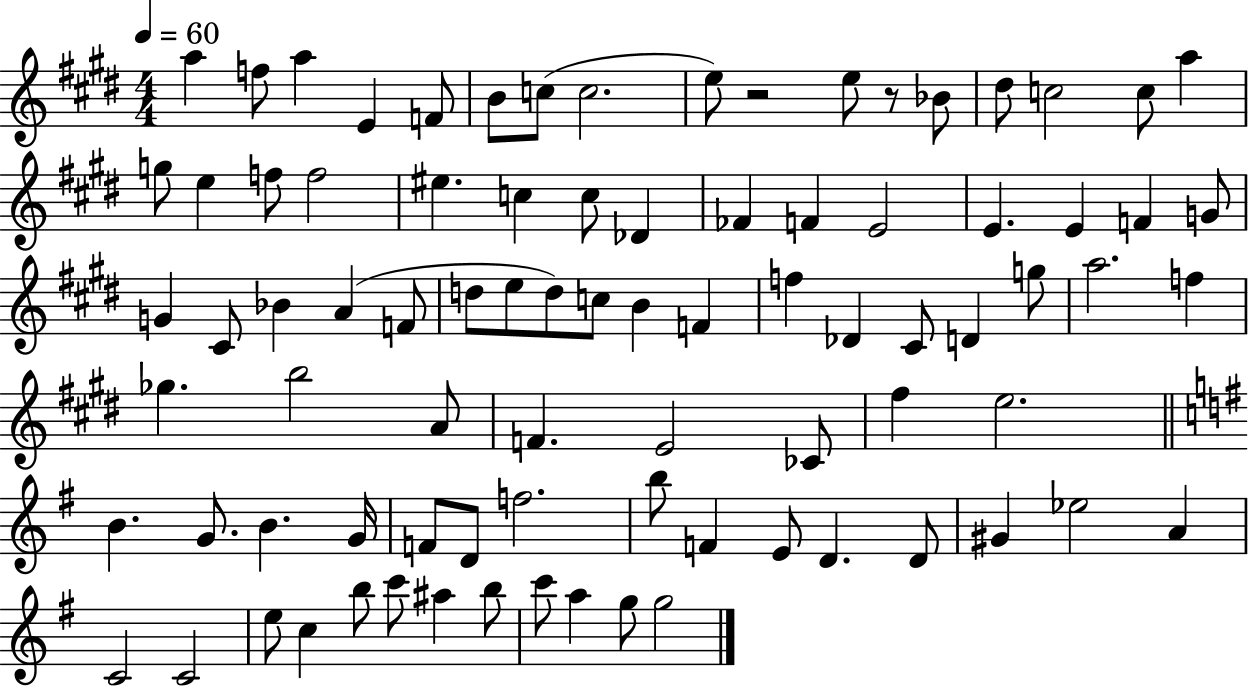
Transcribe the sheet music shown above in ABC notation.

X:1
T:
M:4/4
L:1/8
Q:1/4=60
K:E
a2 =f a2 E2 =F | B (=c =c6 | e) z4 e z _B | d =c4 =c a2 |
=g e2 =f =f4 | ^e3 =c2 =c _D2 | _F2 =F2 E4 | E3 E2 =F2 =G |
=G2 C _B2 (A2 =F | =d e =d) =c B2 =F2 | =f2 _D2 C =D2 =g | a6 =f2 |
_g3 b4 A | =F3 E4 _C | f2 e6 ||
K:G
B3 G3/2 B3 G/2 | =F D =f6 | b =F2 E D3 D | ^G2 _e4 A2 |
C4 C4 | e c2 b c' ^a2 b | c' a2 g g4 |]